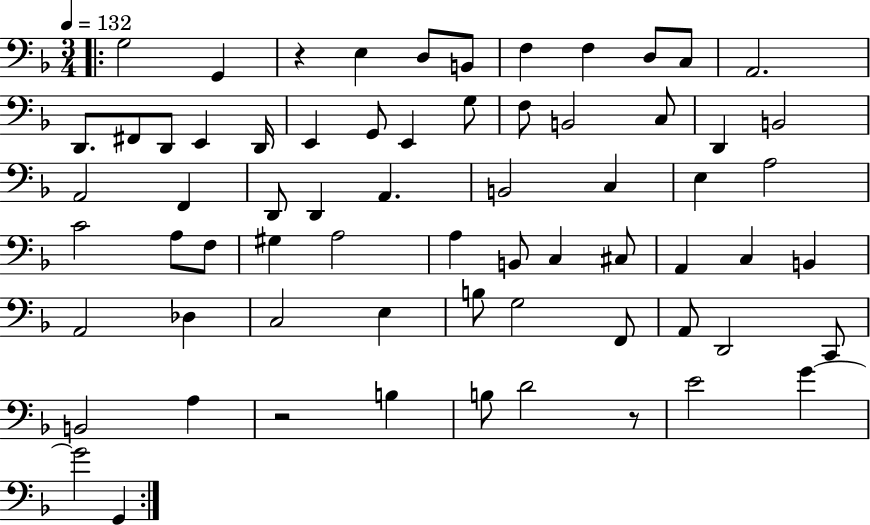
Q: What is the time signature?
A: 3/4